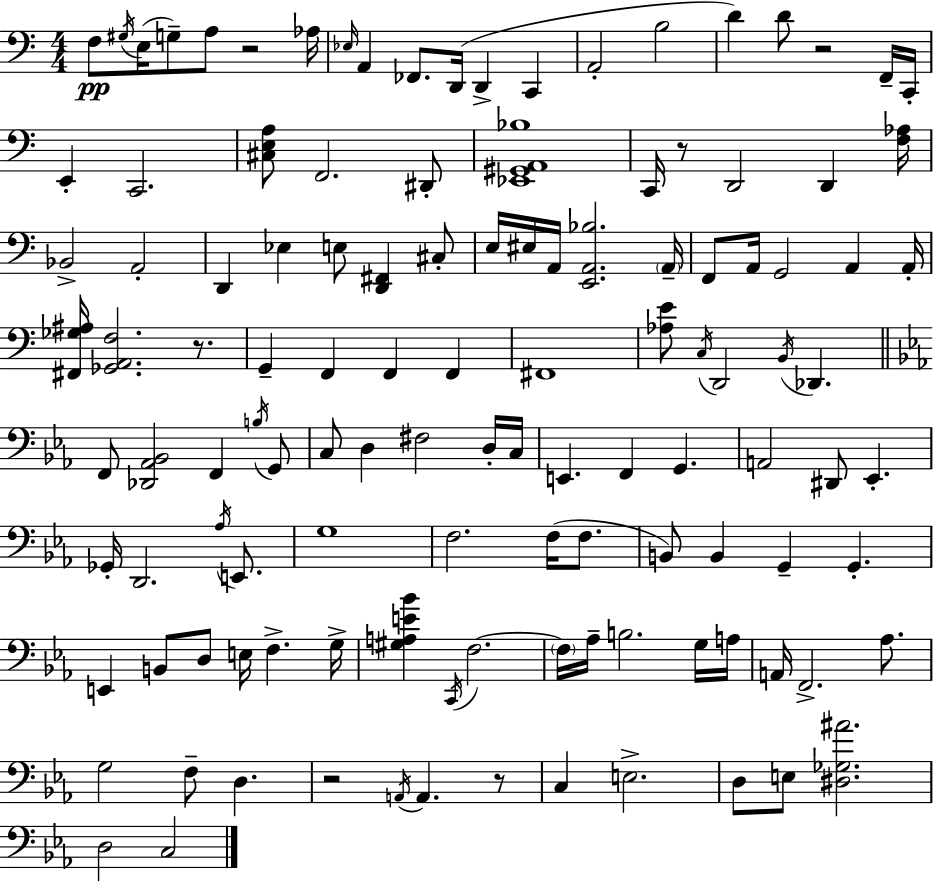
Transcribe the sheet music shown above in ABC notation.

X:1
T:
M:4/4
L:1/8
K:C clef=bass
!pp!F, {/^G,/2} (E,/2 !tenuto!=G,) A, z4 _A,/2 | {_E,/2} A,,2 _F,,3/2 (D,,/2 !accent!D,,2 C,,2 | .A,,4 B,4 | D2) D z4 !tenuto!F,,/2 .C,,/2 |
.E,,2 C,,6 | [^C,E,A,] F,,6 .^D,, | [_E,,^G,,A,,_B,]8 | C,,/2 z D,,4 D,,2 [F,_A,]/2 |
!accent!_B,,4 .A,,4 | D,,2 _E,2 =E, [D,,^F,,]2 .^C, | E,/2 ^E,/2 A,,/2 [=E,,A,,_B,]6 !tenuto!A,,/2 | F,, A,,/2 G,,4 A,,2 .A,,/2 |
[^F,,_G,^A,]/2 [_G,,=A,,=F,]6 z3/2 | !tenuto!G,,2 F,,2 F,,2 F,,2 | ^F,,8 | [_A,E] {/C,/2} D,,4 {/B,,/2} _D,,3 ||
K:Eb clef=bass
F,, [_D,,A,,B,,]4 F,,2 {/=B,/2} G,, | C, D,2 ^F,4 .D,/2 C,/2 | =E,,3 F,,2 G,,3 | =A,,4 ^D,, .E,,3 |
._G,,/2 D,,6 {/A,/2} =E,,3/2 | G,8 | F,6 (F,/2 F,3/2 | =B,,) =B,,2 !tenuto!G,,2 .G,,3 |
=E,,2 =B,, D, =E,/2 !accent!F,3 !accent!G,/2 | [^G,=A,=EB]2 {/C,,/2} F,6- | F,/2 !tenuto!A,/2 =B,6 G,/2 =A,/2 | =A,,/2 !accent!F,,6 _A,3/2 |
G,4 !tenuto!F, D,3 | z4 {/=A,,/2} =A,,3 z | C,2 !accent!=E,6 | D, =E, [^D,_G,^A]6 |
D,4 C,4 |]